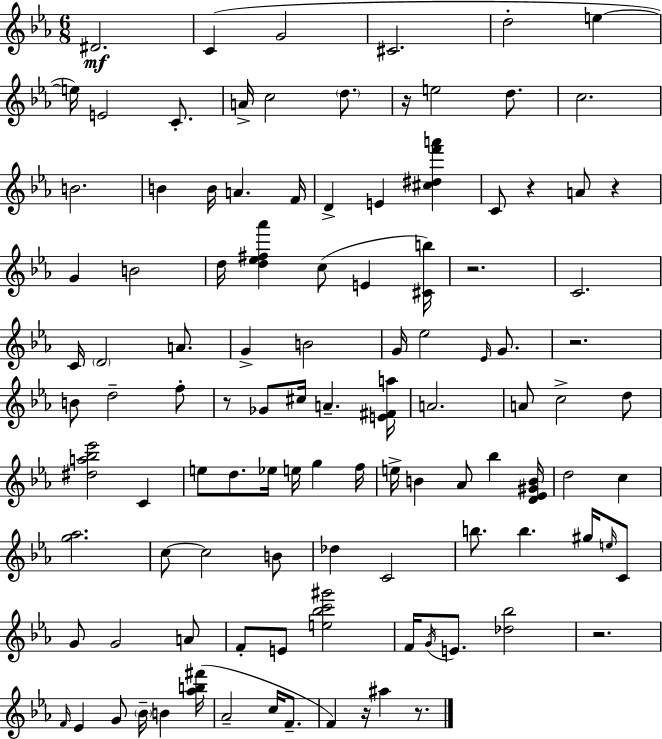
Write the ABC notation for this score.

X:1
T:
M:6/8
L:1/8
K:Eb
!mf!^D6 | (C2 G4 | ^C6 | .d4 =e2- |
=e/2) =E4 .C3/2 | !accent!=A/2 c4 d3/2 | z/2 =e4 d3/2 | c6 |
=B6 | =B2 =B/2 =A3 F/2 | !accent!D2 =E2 [^c^df'=a']2 | C z2 =A z2 |
G2 =B4 | d/2 [de^fa']2 (c =E2 [^C=b]/2) | z6 | C6 |
C/2 D4 =A3/2 | !accent!G2 =B4 | G/2 e4 {E/2} G3/2 | z6 |
=B !tenuto!d4 .f | z _G ^c/2 !tenuto!=A3 [=E^F=a]/2 | =A6 | =A !accent!c4 d |
[^d=abe']4 C2 | =e d3/2 _e/2 =e/2 g2 f/2 | !accent!=e/2 =B2 A _b2 [D_E^G=B]/2 | d4 c2 |
[ga]6 | c- c4 =B | _d2 C4 | =b3/2 =b3 ^g/2 {=e/2} C |
G G4 =A | .F =E [=ebc'^g']4 | F/2 {/G/2} =E3/2 [_db]4 | z6 |
{F/2} E2 G !tenuto!B/2 =B2 ([a=b^f']/2 | !tenuto!A4 c/2 !tenuto!F3/2 | F2) z/2 ^a2 z3/2 |]